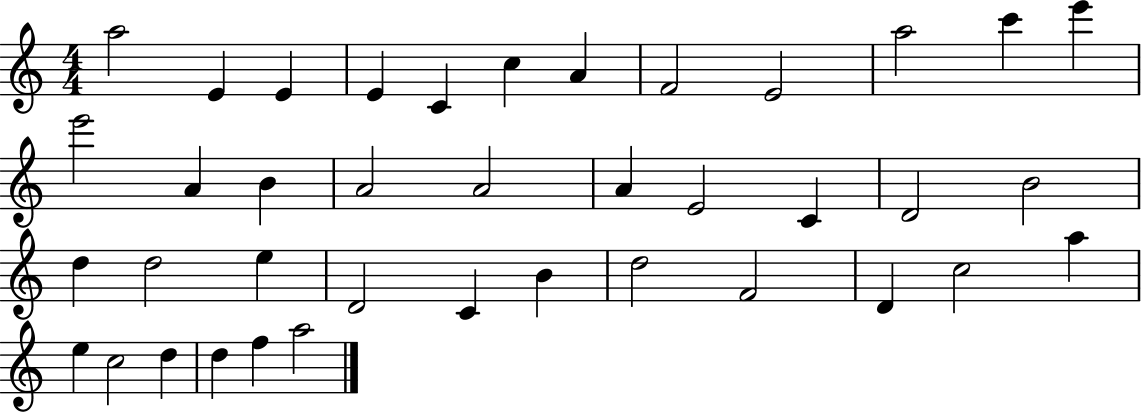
A5/h E4/q E4/q E4/q C4/q C5/q A4/q F4/h E4/h A5/h C6/q E6/q E6/h A4/q B4/q A4/h A4/h A4/q E4/h C4/q D4/h B4/h D5/q D5/h E5/q D4/h C4/q B4/q D5/h F4/h D4/q C5/h A5/q E5/q C5/h D5/q D5/q F5/q A5/h